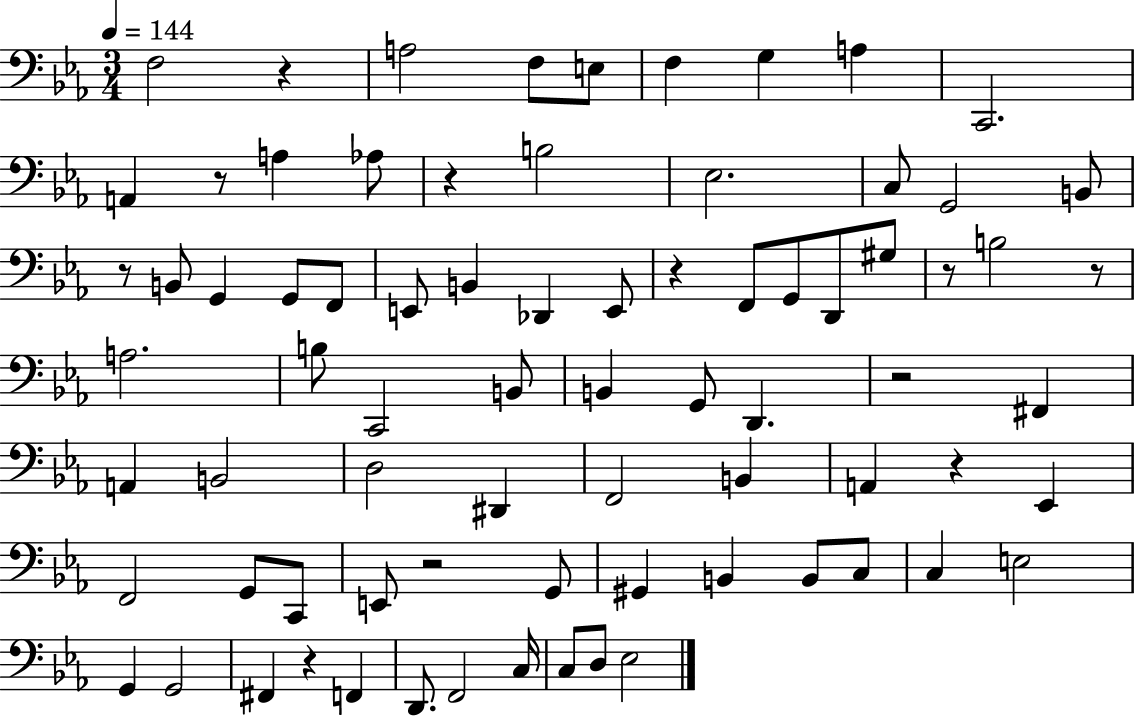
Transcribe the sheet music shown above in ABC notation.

X:1
T:
M:3/4
L:1/8
Q:1/4=144
K:Eb clef=bass
F,4 z2 | =A,4 F, =E, | F,2 G,2 =A,2 | C,,6 |
=A,,2 z =A,2 _A, | z2 =B,4 | E,6 | C, G,,4 =B,, |
z =B,, G,,2 G,, F,, | =E,, =B,,2 _D,,2 =E,, | z2 F,, G,, D,, ^G, | z =B,4 z |
=A,6 | =B, C,,4 =B,, | =B,,2 G,, D,,3 | z4 ^F,,2 |
=A,,2 =B,,4 | D,4 ^D,,2 | F,,4 =B,,2 | =A,,2 z2 E,,2 |
F,,4 G,, C,, | =E,, z4 G,, | ^G,,2 =B,,2 =B,, C, | C,2 =E,4 |
G,,2 G,,4 | ^F,,2 z2 =F,,2 | D,,3/2 F,,4 C,/2 | C, D, E,4 |]